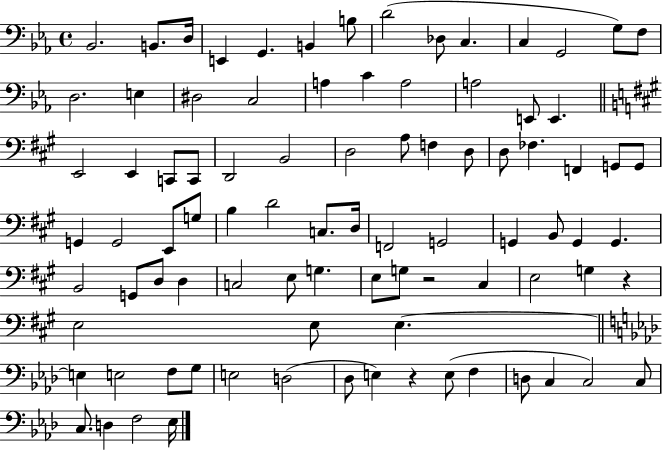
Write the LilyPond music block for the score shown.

{
  \clef bass
  \time 4/4
  \defaultTimeSignature
  \key ees \major
  bes,2. b,8. d16 | e,4 g,4. b,4 b8 | d'2( des8 c4. | c4 g,2 g8) f8 | \break d2. e4 | dis2 c2 | a4 c'4 a2 | a2 e,8 e,4. | \break \bar "||" \break \key a \major e,2 e,4 c,8 c,8 | d,2 b,2 | d2 a8 f4 d8 | d8 fes4. f,4 g,8 g,8 | \break g,4 g,2 e,8 g8 | b4 d'2 c8. d16 | f,2 g,2 | g,4 b,8 g,4 g,4. | \break b,2 g,8 d8 d4 | c2 e8 g4. | e8 g8 r2 cis4 | e2 g4 r4 | \break e2 e8 e4.~ | \bar "||" \break \key f \minor e4 e2 f8 g8 | e2 d2( | des8 e4) r4 e8( f4 | d8 c4 c2) c8 | \break c8. d4 f2 ees16 | \bar "|."
}